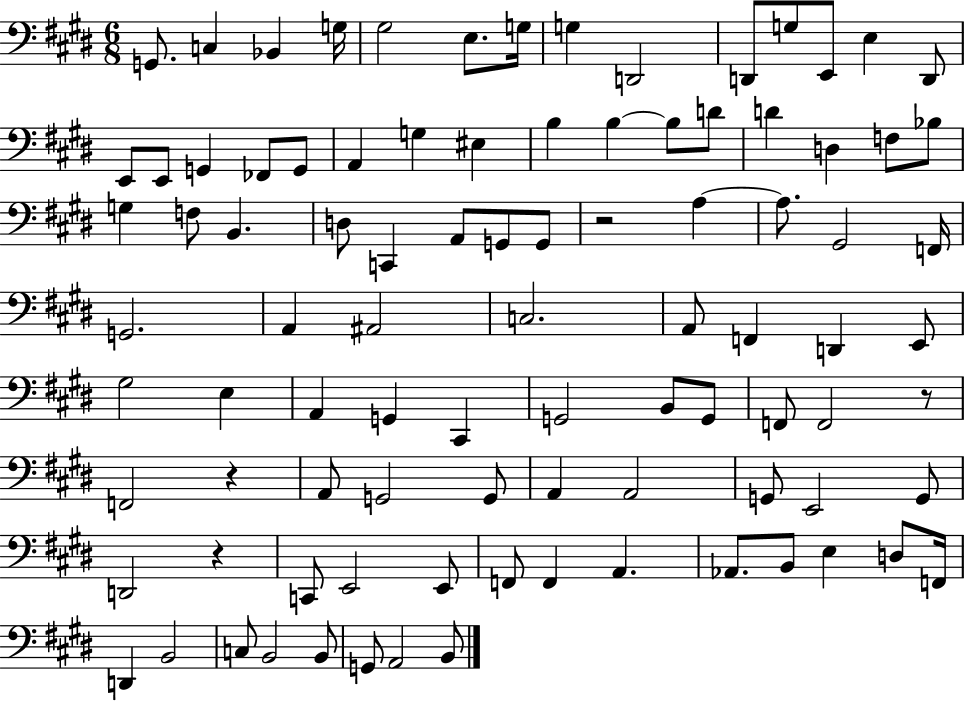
X:1
T:
M:6/8
L:1/8
K:E clef=bass
=G,,3/2 =C,2 _B,,2 =G,/2 | G,4 E,3/2 =G,/2 | =G,2 =D,,4 | =D,, =G, E,, E,2 =D,, |
E,, E,, =G,,2 _F,, =G,, | A,,2 =G,2 ^E,2 | B,2 B,2- B, =D | =D2 =D,2 =F, _B, |
=G,2 =F, B,,3 | =D, =C,,2 A,, =G,, =G,, | z4 A,2- | A,3/2 G,,4 =F,,/2 |
=G,,6 | A,,2 ^A,,4 | =C,6 | A,, =F,,2 =D,,2 E,, |
G,4 E,2 | A,,2 =G,,2 C,,2 | =G,,4 B,, =G,, | =F,, =F,,4 z |
=F,,4 z2 | A,, =G,,4 =G,, | A,,2 A,,4 | =G,, E,,4 =G,, |
=D,,4 z2 | =C,, E,,4 E,, | =F,, =F,,2 A,,3 | _A,,3/2 B,, E,2 =D, =F,,/2 |
=D,,2 B,,4 | =C, B,,4 B,, | =G,, A,,4 B,, |]